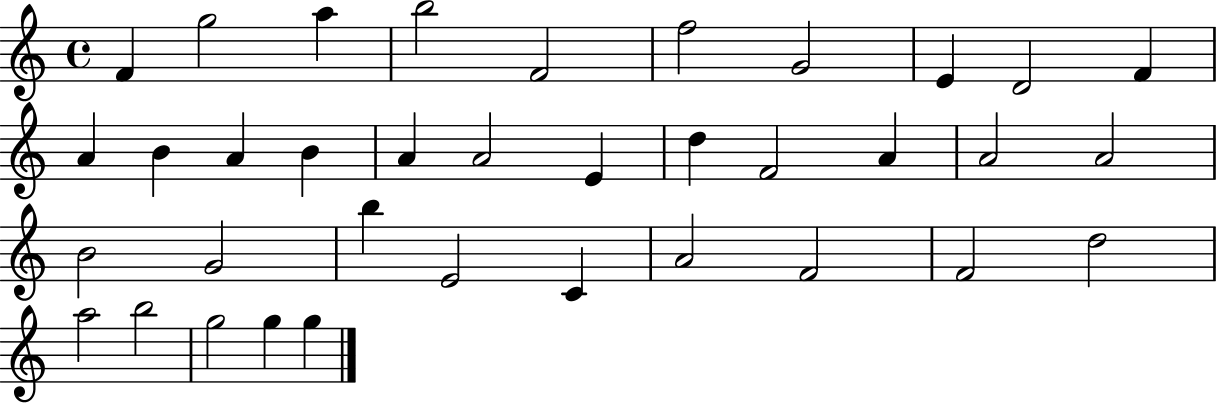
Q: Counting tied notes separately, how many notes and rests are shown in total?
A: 36